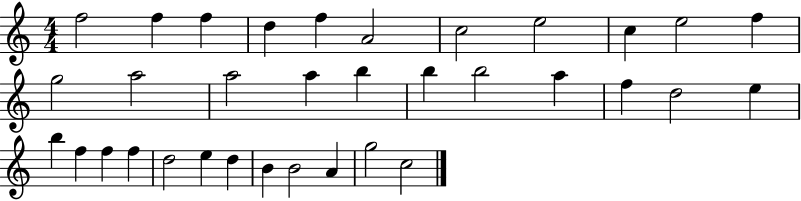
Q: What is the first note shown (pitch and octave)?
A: F5